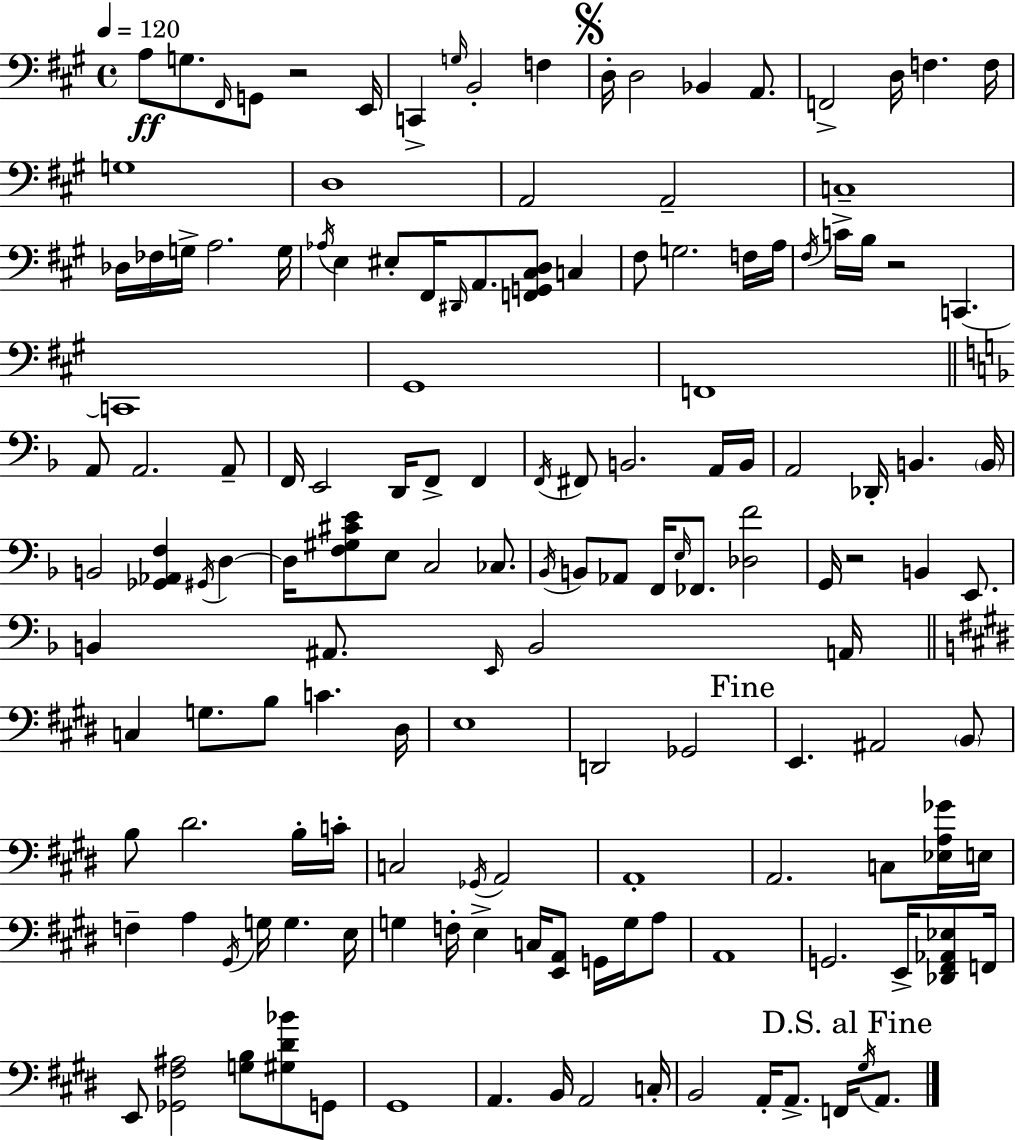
A3/e G3/e. {F#2/s} G2/e R/h E2/s C2/q {G3/s} B2/h F3/q D3/s D3/h Bb2/q A2/e. F2/h D3/s F3/q. F3/s G3/w D3/w A2/h A2/h C3/w Db3/s Fb3/s G3/s A3/h. G3/s {Ab3/s} E3/q E#3/e F#2/s {D#2/s} A2/e. [F2,G2,C#3,D3]/e C3/q F#3/e G3/h. F3/s A3/s {F#3/s} C4/s B3/s R/h C2/q. C2/w G#2/w F2/w A2/e A2/h. A2/e F2/s E2/h D2/s F2/e F2/q {F2/s} F#2/e B2/h. A2/s B2/s A2/h Db2/s B2/q. B2/s B2/h [Gb2,Ab2,F3]/q {G#2/s} D3/q D3/s [F3,G#3,C#4,E4]/e E3/e C3/h Cb3/e. {Bb2/s} B2/e Ab2/e F2/s {E3/s} Fb2/e. [Db3,F4]/h G2/s R/h B2/q E2/e. B2/q A#2/e. {E2/s} B2/h A2/s C3/q G3/e. B3/e C4/q. D#3/s E3/w D2/h Gb2/h E2/q. A#2/h B2/e B3/e D#4/h. B3/s C4/s C3/h {Gb2/s} A2/h A2/w A2/h. C3/e [Eb3,A3,Gb4]/s E3/s F3/q A3/q {G#2/s} G3/s G3/q. E3/s G3/q F3/s E3/q C3/s [E2,A2]/e G2/s G3/s A3/e A2/w G2/h. E2/s [Db2,F#2,Ab2,Eb3]/e F2/s E2/e [Gb2,F#3,A#3]/h [G3,B3]/e [G#3,D#4,Bb4]/e G2/e G#2/w A2/q. B2/s A2/h C3/s B2/h A2/s A2/e. F2/s {G#3/s} A2/e.